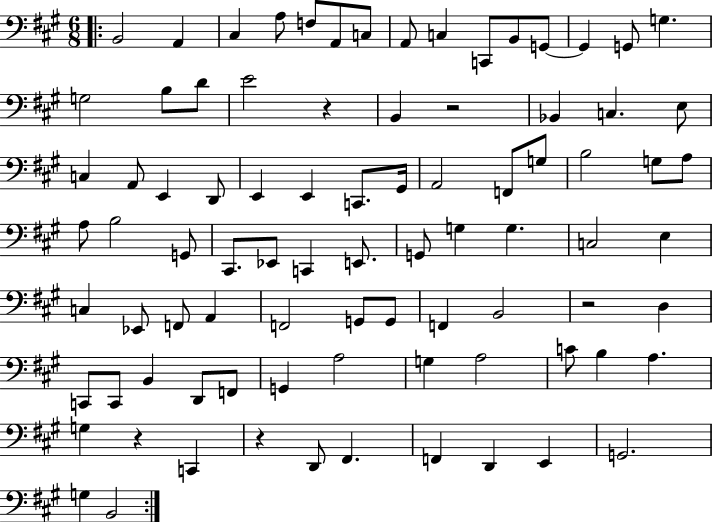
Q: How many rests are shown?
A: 5